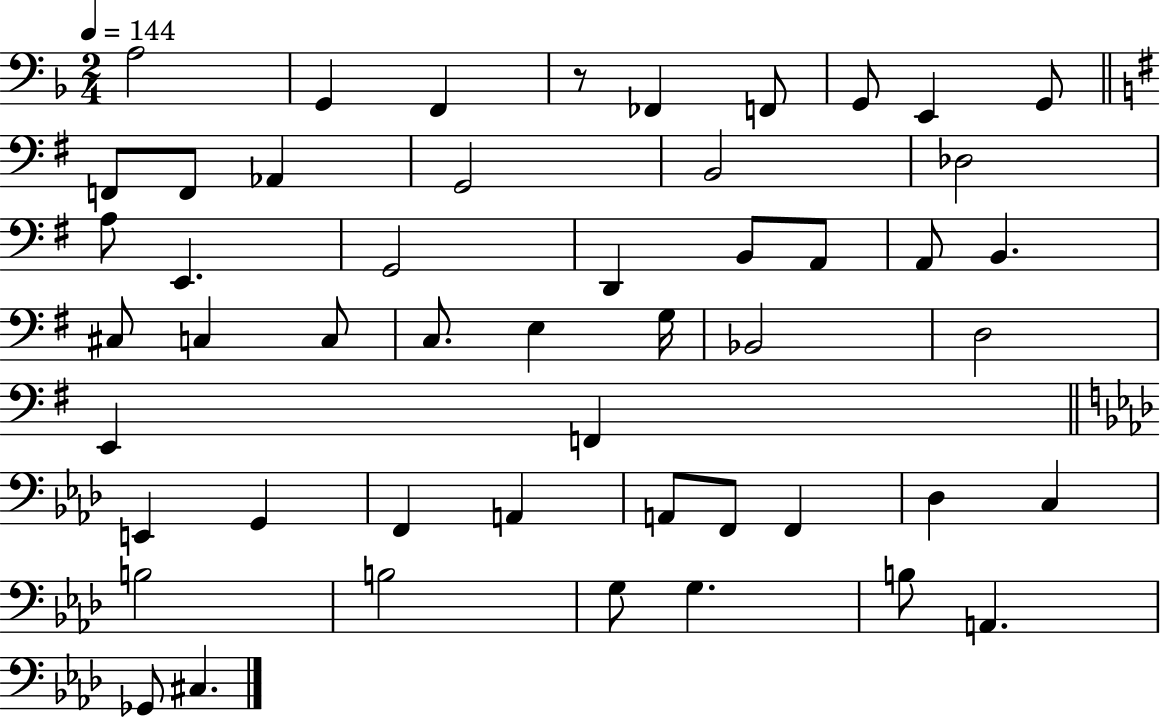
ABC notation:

X:1
T:
M:2/4
L:1/8
Q:1/4=144
K:F clef=bass
A,4 | G,,2 F,,2 | z _F,,2 =F,, | G,, E,,2 G,, ||
K:Em clef=bass
=F,, =F,, _A,,2 | G,,4 | B,,4 | _D,4 |
A, E,,3 | G,,4 | D,,2 B,, A,, | A,, B,,3 |
^C, =C,2 =C, | C,3/2 E,2 G,/2 | _B,,4 | D,4 |
E,,2 =F,,2 ||
K:Ab clef=bass
=E,,2 G,,2 | F,,2 =A,,2 | =A,, F,, F,,2 | D,2 C,2 |
=B,4 | =B,4 | G, G,3 | =B, =A,,3 |
_G,, ^C,3 |]